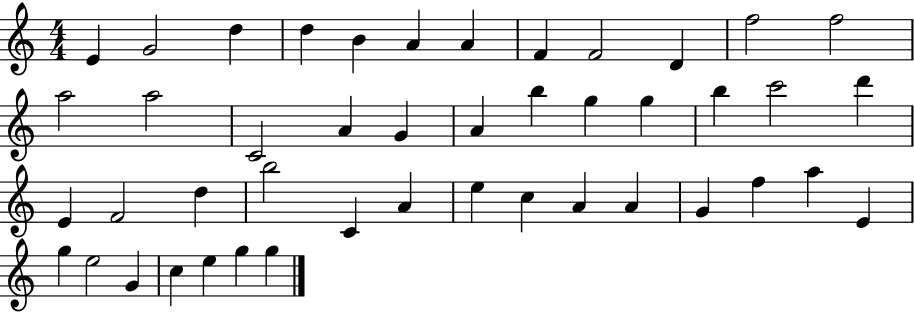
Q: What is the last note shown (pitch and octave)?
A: G5